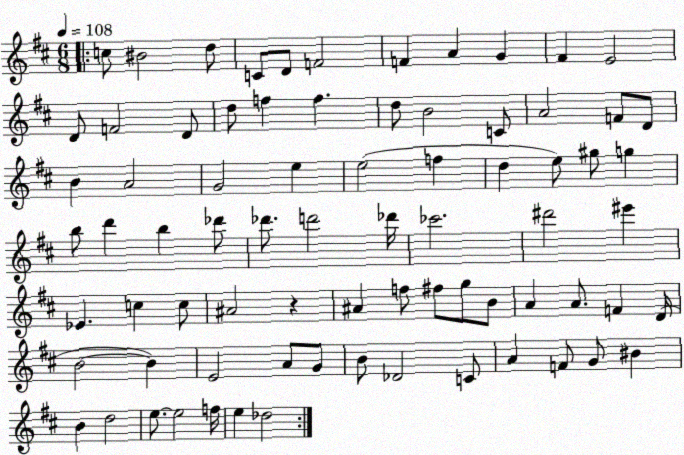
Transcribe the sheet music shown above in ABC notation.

X:1
T:
M:6/8
L:1/8
Q:1/4=108
K:D
|: =c ^B4 d | =C D =F4 | =F2 A2 G2 | F2 E4 |
D =F4 D | d =f2 =f3 | d B4 =C | A4 =F D |
B2 A4 | G4 e2 | (e4 =f2 | d2 e) ^g =g2 |
b d'2 b2 _d' | _d'3/2 =d'4 _d'/2 | _c'6 | ^d'4 ^e'2 |
_E3 =c2 =c | ^A4 z2 | ^A2 =f ^f g B | A2 A3/2 =F2 (D/2 |
B4- B2) | E4 A G | B _D4 =C | A2 =F G ^B2 |
B2 d4 | e3/2- e4 =f/2 | e2 _d4 :|